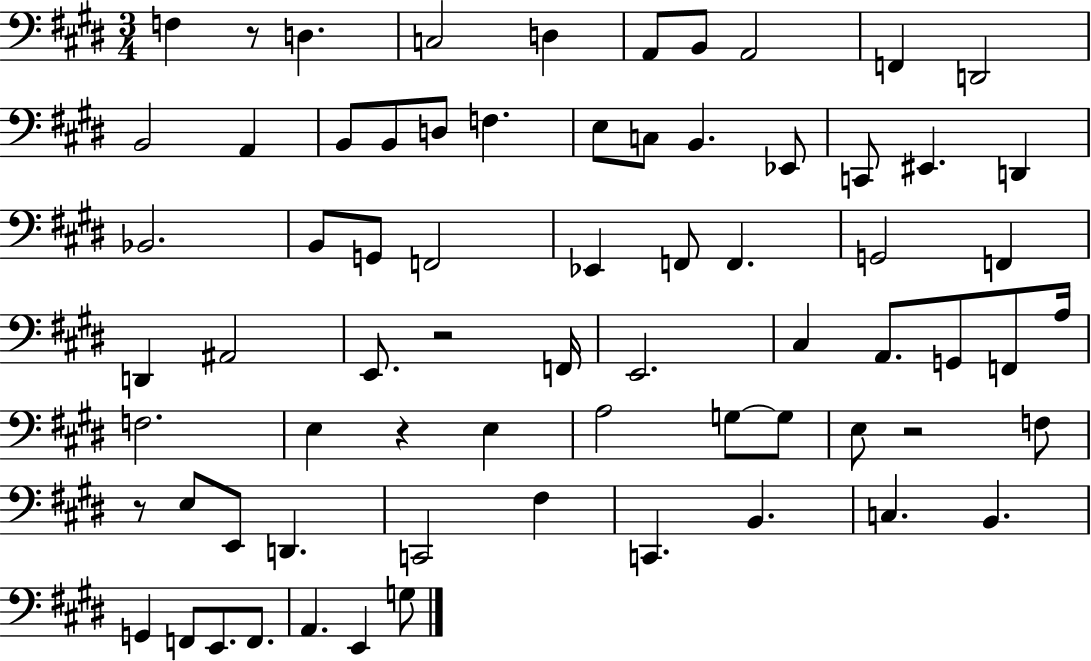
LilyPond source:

{
  \clef bass
  \numericTimeSignature
  \time 3/4
  \key e \major
  f4 r8 d4. | c2 d4 | a,8 b,8 a,2 | f,4 d,2 | \break b,2 a,4 | b,8 b,8 d8 f4. | e8 c8 b,4. ees,8 | c,8 eis,4. d,4 | \break bes,2. | b,8 g,8 f,2 | ees,4 f,8 f,4. | g,2 f,4 | \break d,4 ais,2 | e,8. r2 f,16 | e,2. | cis4 a,8. g,8 f,8 a16 | \break f2. | e4 r4 e4 | a2 g8~ g8 | e8 r2 f8 | \break r8 e8 e,8 d,4. | c,2 fis4 | c,4. b,4. | c4. b,4. | \break g,4 f,8 e,8. f,8. | a,4. e,4 g8 | \bar "|."
}